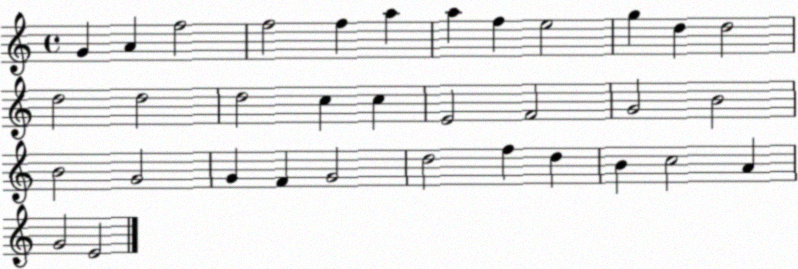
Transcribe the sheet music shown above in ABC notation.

X:1
T:
M:C
L:1/8
K:C
G2 A2 f4 | f4 f2 a2 | a2 f2 e4 | g2 d2 d4 |
d4 d4 | d4 c2 c2 | E4 F4 | G4 B4 |
B4 G4 | G2 F2 G4 | d4 f2 d2 | B2 c4 A2 |
G4 E4 |]